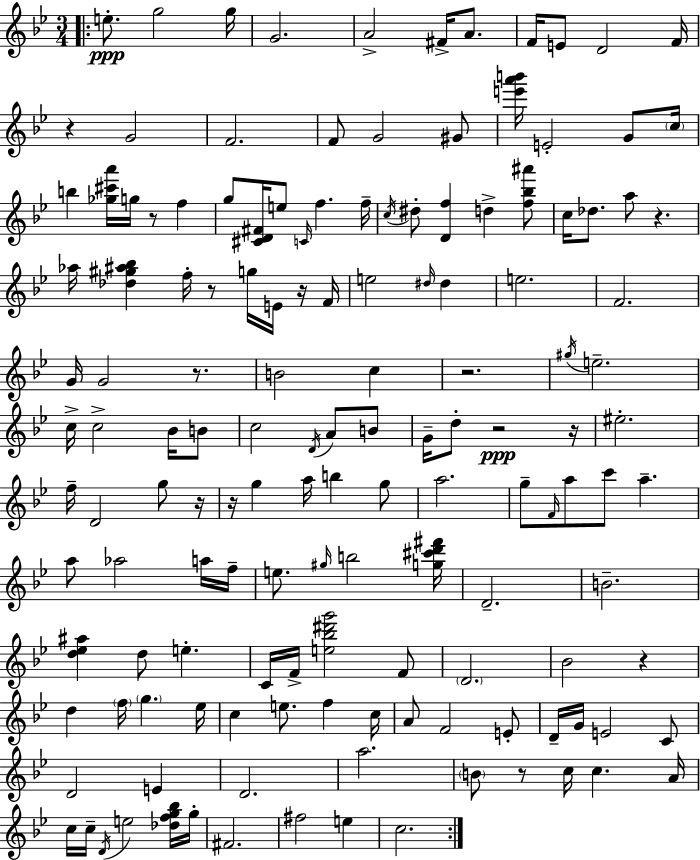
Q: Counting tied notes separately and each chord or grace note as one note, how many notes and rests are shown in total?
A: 144